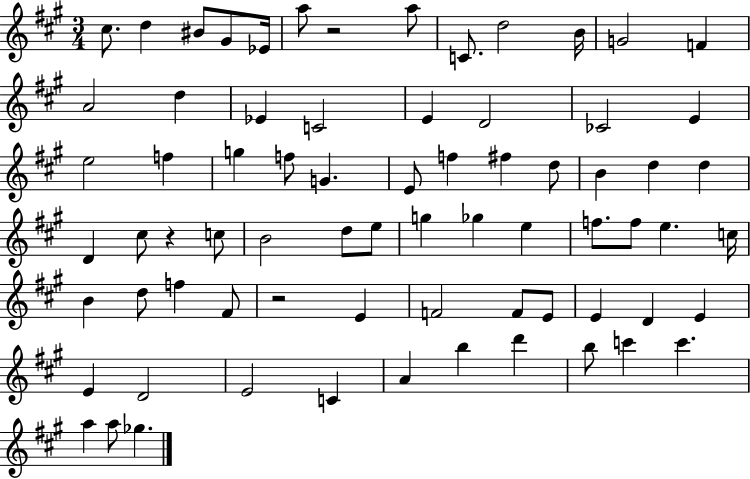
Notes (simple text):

C#5/e. D5/q B#4/e G#4/e Eb4/s A5/e R/h A5/e C4/e. D5/h B4/s G4/h F4/q A4/h D5/q Eb4/q C4/h E4/q D4/h Cb4/h E4/q E5/h F5/q G5/q F5/e G4/q. E4/e F5/q F#5/q D5/e B4/q D5/q D5/q D4/q C#5/e R/q C5/e B4/h D5/e E5/e G5/q Gb5/q E5/q F5/e. F5/e E5/q. C5/s B4/q D5/e F5/q F#4/e R/h E4/q F4/h F4/e E4/e E4/q D4/q E4/q E4/q D4/h E4/h C4/q A4/q B5/q D6/q B5/e C6/q C6/q. A5/q A5/e Gb5/q.